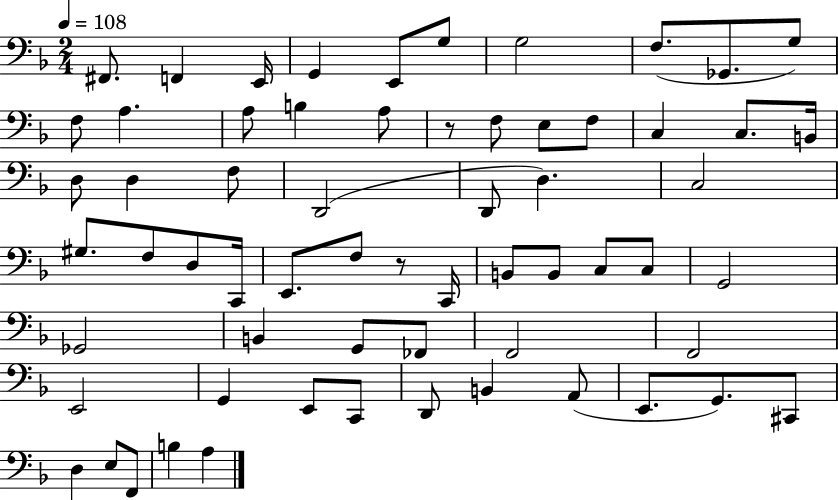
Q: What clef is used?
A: bass